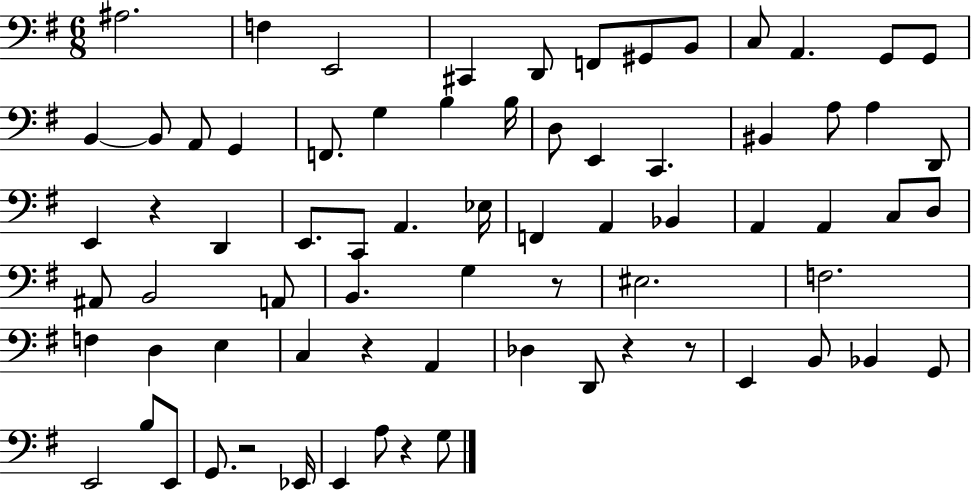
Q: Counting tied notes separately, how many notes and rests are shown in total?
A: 73